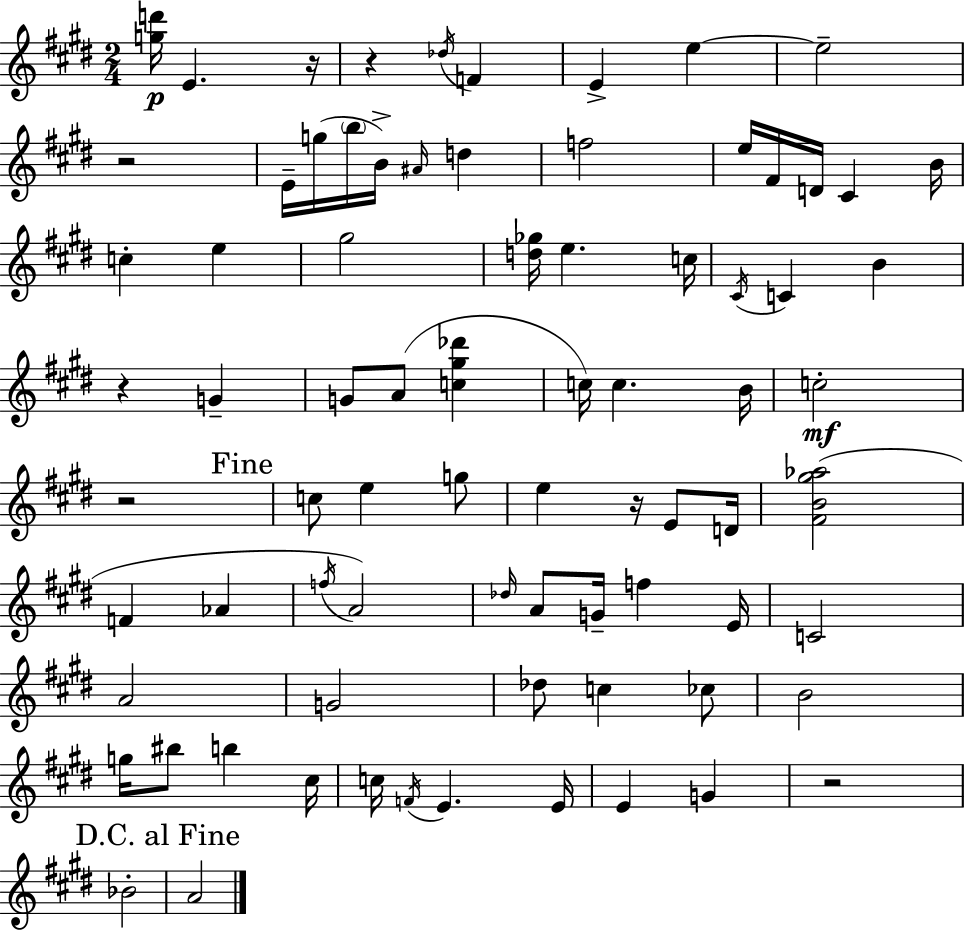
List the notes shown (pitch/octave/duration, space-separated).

[G5,D6]/s E4/q. R/s R/q {Db5/s} F4/q E4/q E5/q E5/h R/h E4/s G5/s B5/s B4/s {A#4/s} D5/q F5/h E5/s F#4/s D4/s C#4/q B4/s C5/q E5/q G#5/h [D5,Gb5]/s E5/q. C5/s {C#4/s} C4/q B4/q R/q G4/q G4/e A4/e [C5,G#5,Db6]/q C5/s C5/q. B4/s C5/h R/h C5/e E5/q G5/e E5/q R/s E4/e D4/s [F#4,B4,G#5,Ab5]/h F4/q Ab4/q {F5/s} A4/h {Db5/s} A4/e G4/s F5/q E4/s C4/h A4/h G4/h Db5/e C5/q Cb5/e B4/h G5/s B#5/e B5/q C#5/s C5/s {F4/s} E4/q. E4/s E4/q G4/q R/h Bb4/h A4/h